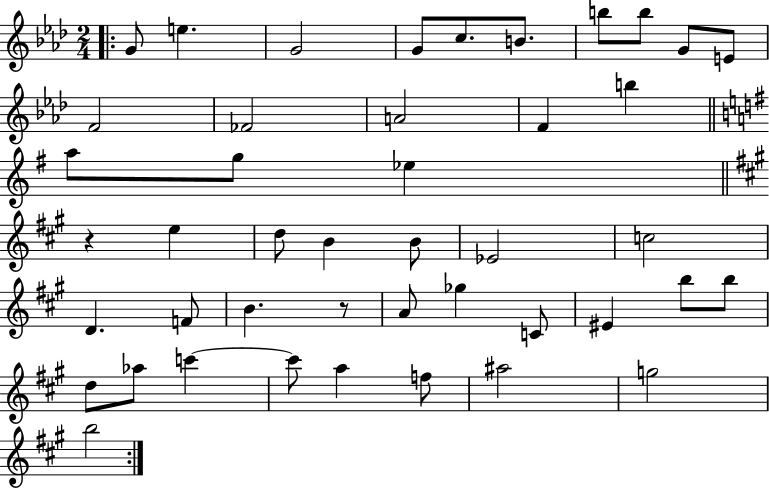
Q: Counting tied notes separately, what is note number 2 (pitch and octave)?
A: E5